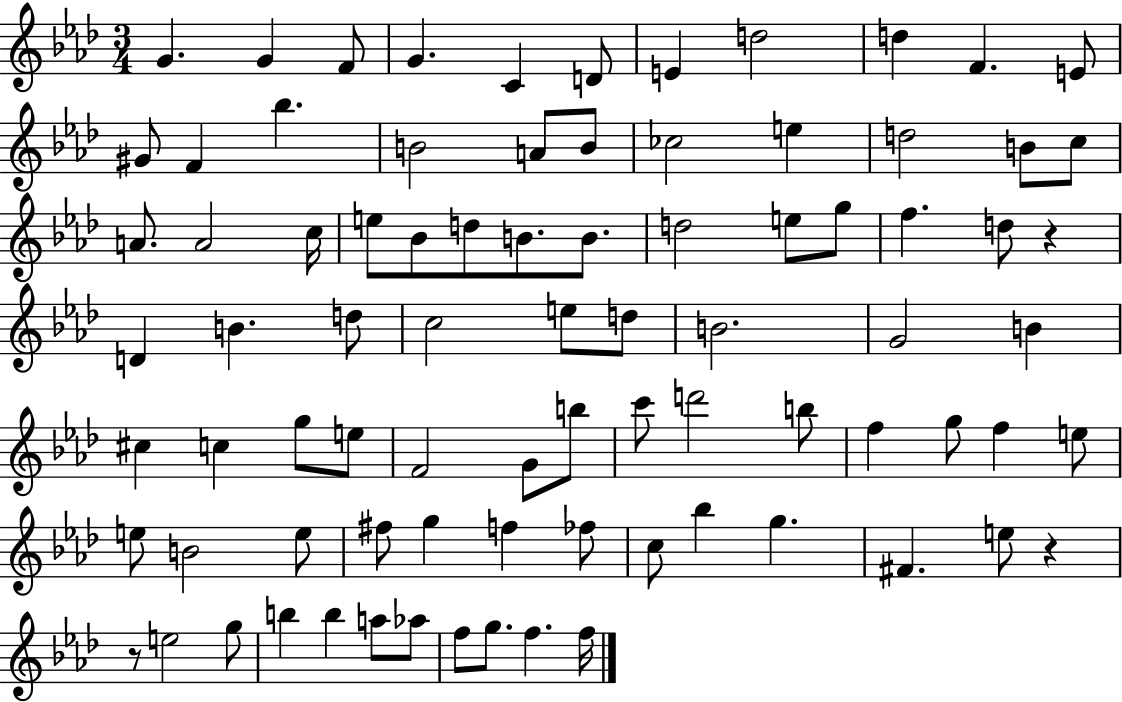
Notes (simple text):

G4/q. G4/q F4/e G4/q. C4/q D4/e E4/q D5/h D5/q F4/q. E4/e G#4/e F4/q Bb5/q. B4/h A4/e B4/e Cb5/h E5/q D5/h B4/e C5/e A4/e. A4/h C5/s E5/e Bb4/e D5/e B4/e. B4/e. D5/h E5/e G5/e F5/q. D5/e R/q D4/q B4/q. D5/e C5/h E5/e D5/e B4/h. G4/h B4/q C#5/q C5/q G5/e E5/e F4/h G4/e B5/e C6/e D6/h B5/e F5/q G5/e F5/q E5/e E5/e B4/h E5/e F#5/e G5/q F5/q Fb5/e C5/e Bb5/q G5/q. F#4/q. E5/e R/q R/e E5/h G5/e B5/q B5/q A5/e Ab5/e F5/e G5/e. F5/q. F5/s